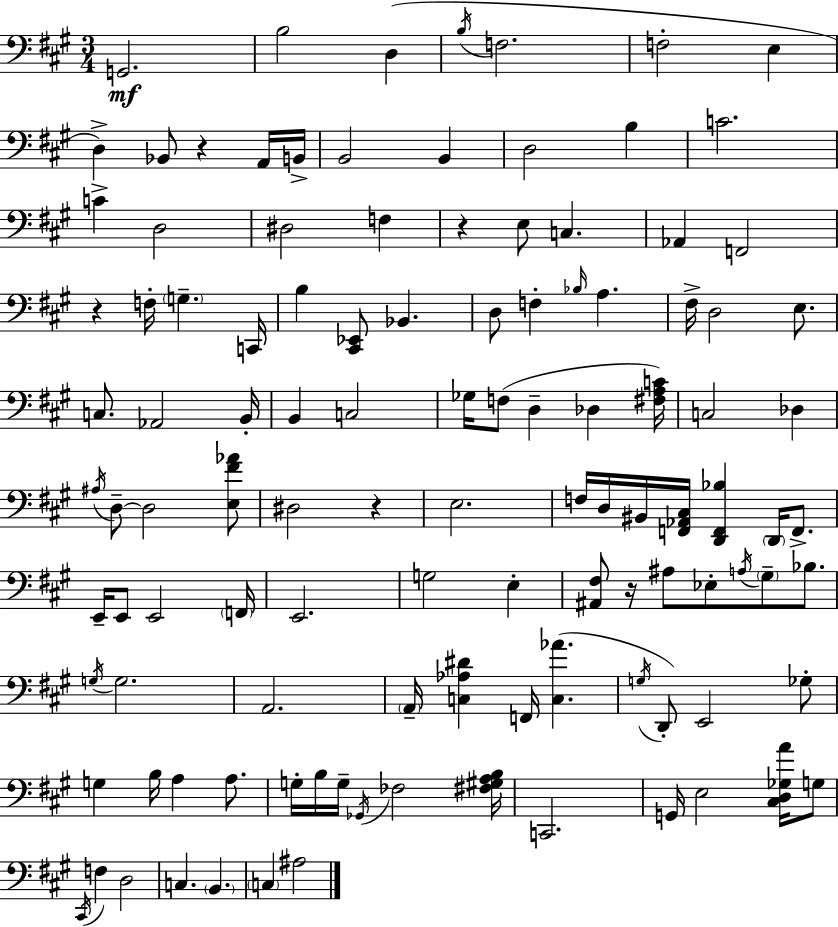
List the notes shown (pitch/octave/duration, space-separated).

G2/h. B3/h D3/q {B3/s} F3/h. F3/h E3/q D3/q Bb2/e R/q A2/s B2/s B2/h B2/q D3/h B3/q C4/h. C4/q D3/h D#3/h F3/q R/q E3/e C3/q. Ab2/q F2/h R/q F3/s G3/q. C2/s B3/q [C#2,Eb2]/e Bb2/q. D3/e F3/q {Bb3/s} A3/q. F#3/s D3/h E3/e. C3/e. Ab2/h B2/s B2/q C3/h Gb3/s F3/e D3/q Db3/q [F#3,A3,C4]/s C3/h Db3/q {A#3/s} D3/e D3/h [E3,F#4,Ab4]/e D#3/h R/q E3/h. F3/s D3/s B#2/s [F2,Ab2,C#3]/s [D2,F2,Bb3]/q D2/s F2/e. E2/s E2/e E2/h F2/s E2/h. G3/h E3/q [A#2,F#3]/e R/s A#3/e Eb3/e {A3/s} G#3/e Bb3/e. {G3/s} G3/h. A2/h. A2/s [C3,Ab3,D#4]/q F2/s [C3,Ab4]/q. {G3/s} D2/e E2/h Gb3/e G3/q B3/s A3/q A3/e. G3/s B3/s G3/s {Gb2/s} Fb3/h [F#3,G#3,A3,B3]/s C2/h. G2/s E3/h [C#3,D3,Gb3,A4]/s G3/e {C#2/s} F3/q D3/h C3/q. B2/q. C3/q A#3/h